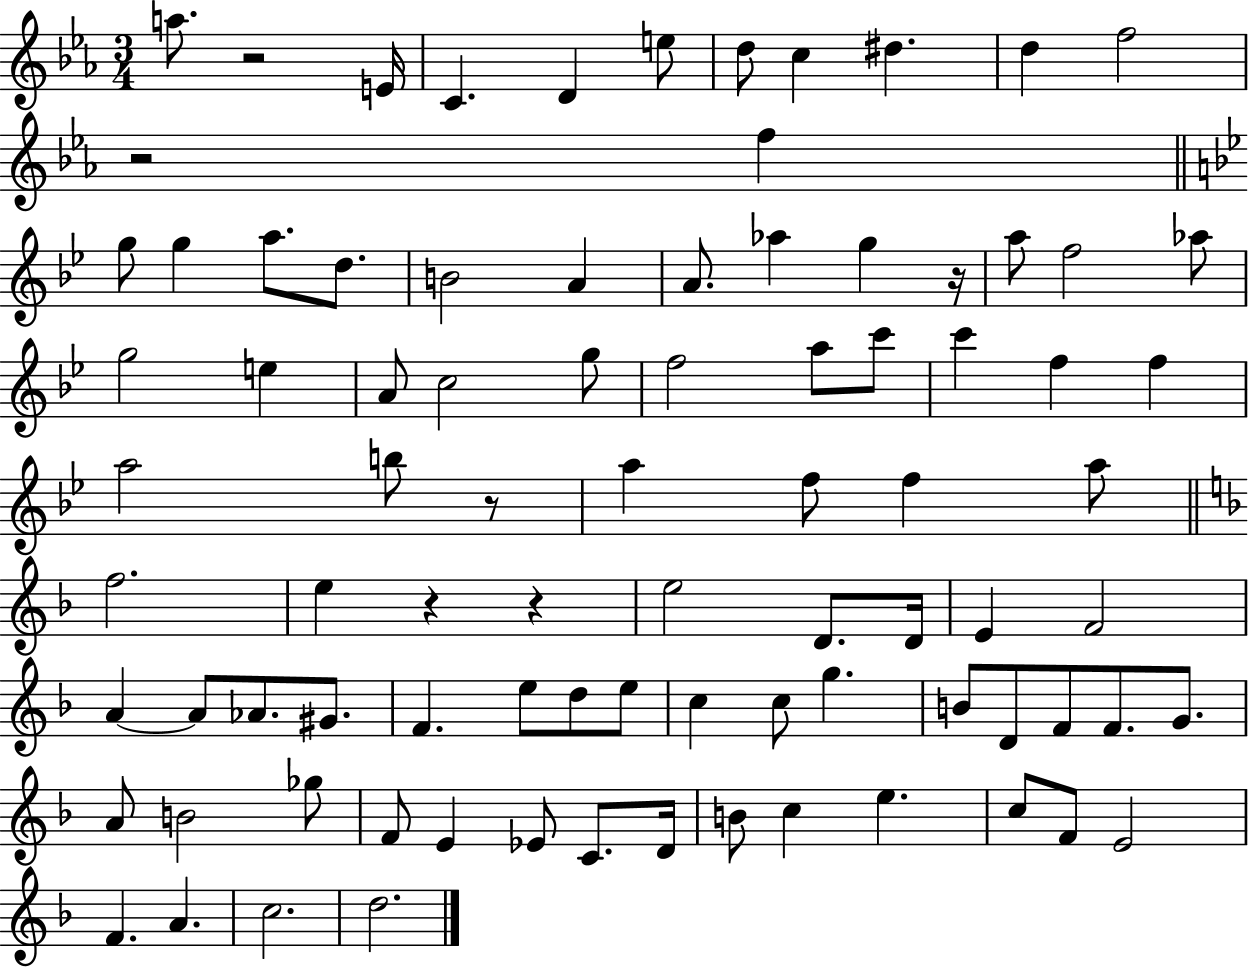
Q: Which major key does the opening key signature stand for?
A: Eb major